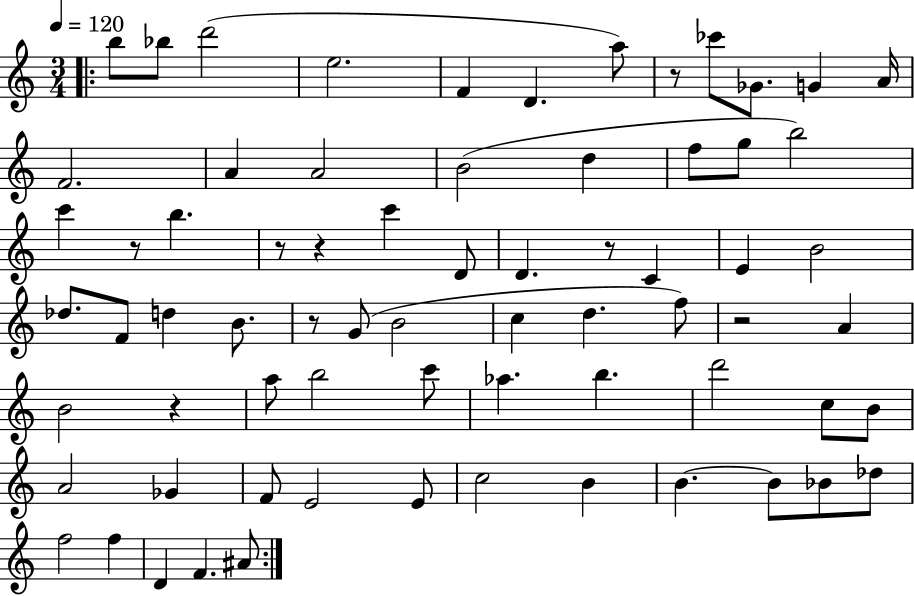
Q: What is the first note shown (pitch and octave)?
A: B5